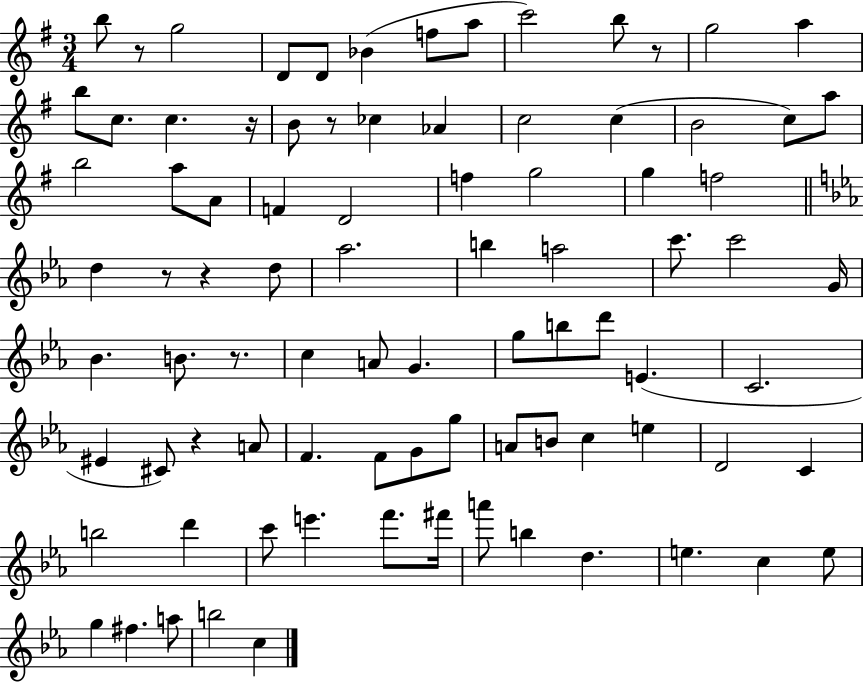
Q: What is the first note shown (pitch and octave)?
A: B5